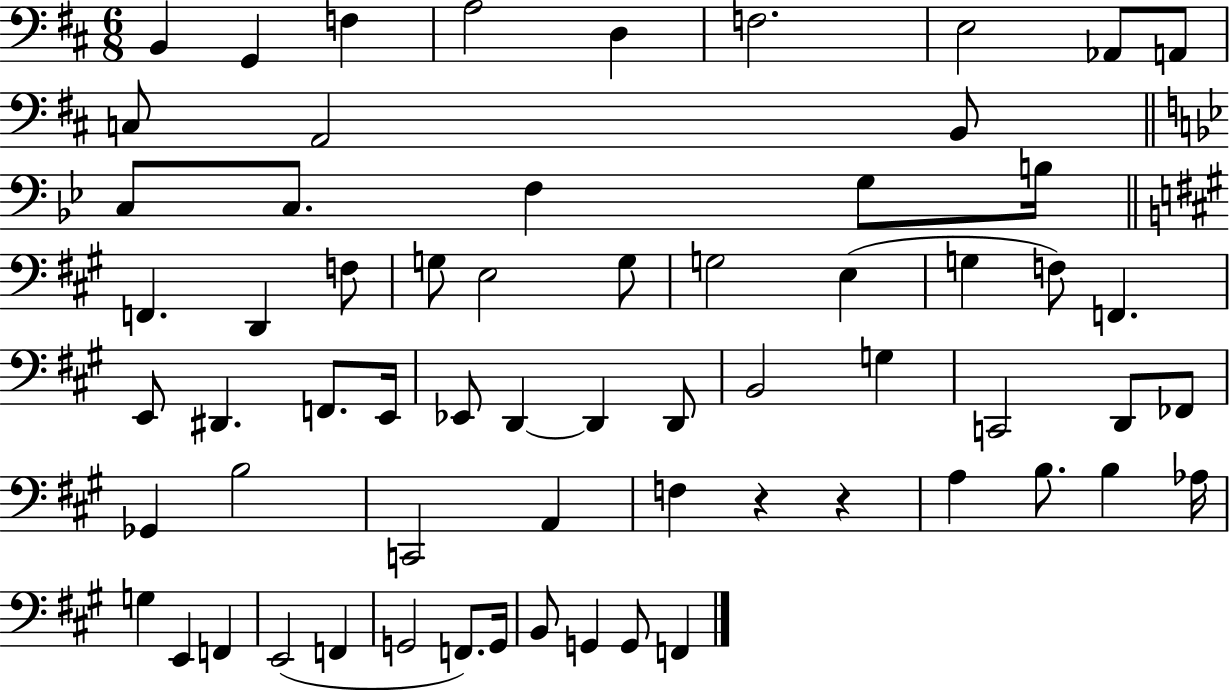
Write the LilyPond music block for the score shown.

{
  \clef bass
  \numericTimeSignature
  \time 6/8
  \key d \major
  b,4 g,4 f4 | a2 d4 | f2. | e2 aes,8 a,8 | \break c8 a,2 b,8 | \bar "||" \break \key g \minor c8 c8. f4 g8 b16 | \bar "||" \break \key a \major f,4. d,4 f8 | g8 e2 g8 | g2 e4( | g4 f8) f,4. | \break e,8 dis,4. f,8. e,16 | ees,8 d,4~ d,4 d,8 | b,2 g4 | c,2 d,8 fes,8 | \break ges,4 b2 | c,2 a,4 | f4 r4 r4 | a4 b8. b4 aes16 | \break g4 e,4 f,4 | e,2( f,4 | g,2 f,8.) g,16 | b,8 g,4 g,8 f,4 | \break \bar "|."
}